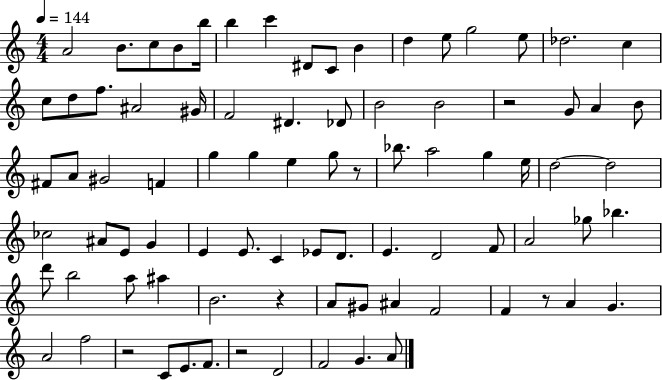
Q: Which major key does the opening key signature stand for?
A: C major